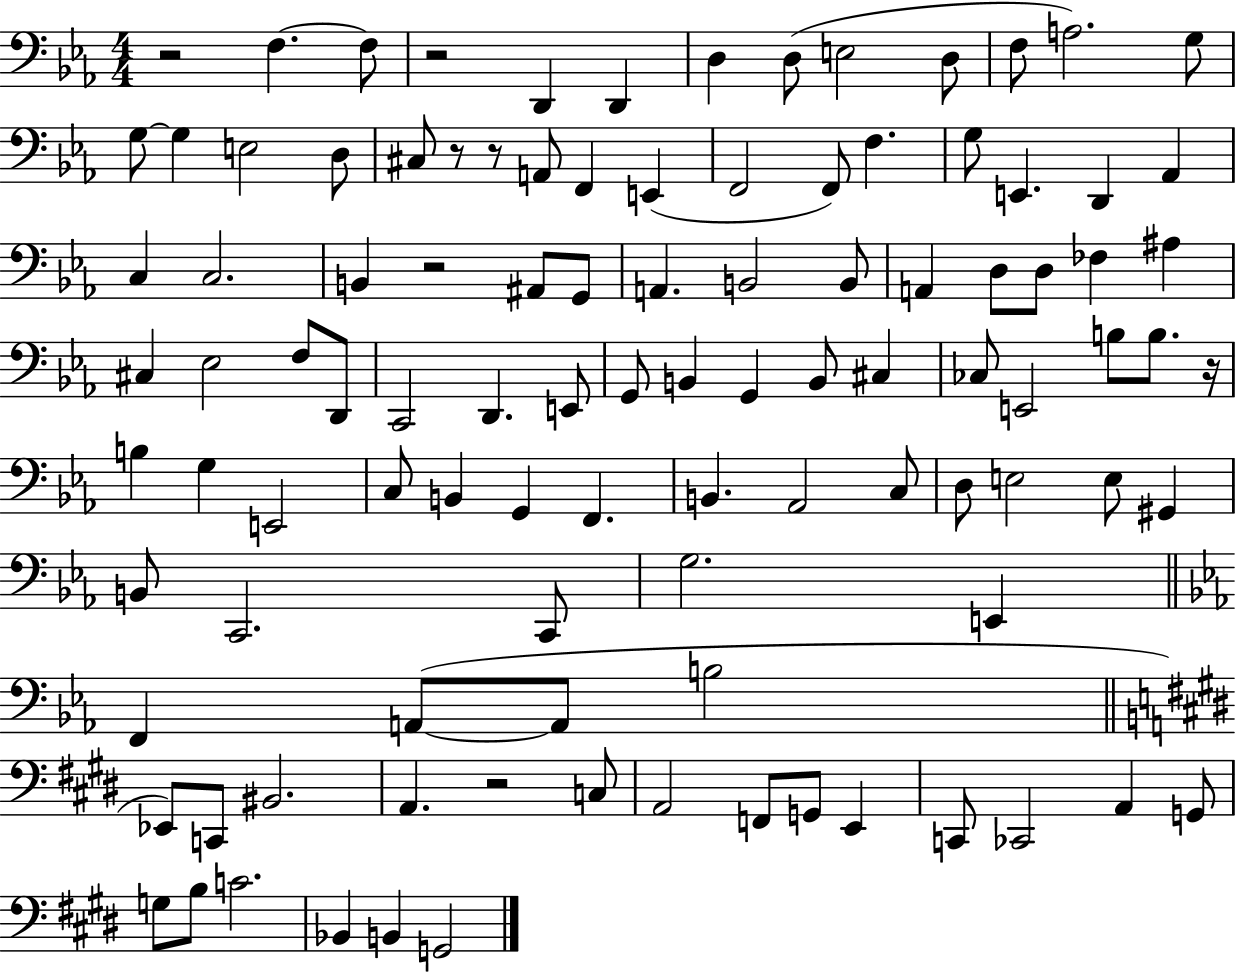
R/h F3/q. F3/e R/h D2/q D2/q D3/q D3/e E3/h D3/e F3/e A3/h. G3/e G3/e G3/q E3/h D3/e C#3/e R/e R/e A2/e F2/q E2/q F2/h F2/e F3/q. G3/e E2/q. D2/q Ab2/q C3/q C3/h. B2/q R/h A#2/e G2/e A2/q. B2/h B2/e A2/q D3/e D3/e Fb3/q A#3/q C#3/q Eb3/h F3/e D2/e C2/h D2/q. E2/e G2/e B2/q G2/q B2/e C#3/q Cb3/e E2/h B3/e B3/e. R/s B3/q G3/q E2/h C3/e B2/q G2/q F2/q. B2/q. Ab2/h C3/e D3/e E3/h E3/e G#2/q B2/e C2/h. C2/e G3/h. E2/q F2/q A2/e A2/e B3/h Eb2/e C2/e B#2/h. A2/q. R/h C3/e A2/h F2/e G2/e E2/q C2/e Cb2/h A2/q G2/e G3/e B3/e C4/h. Bb2/q B2/q G2/h